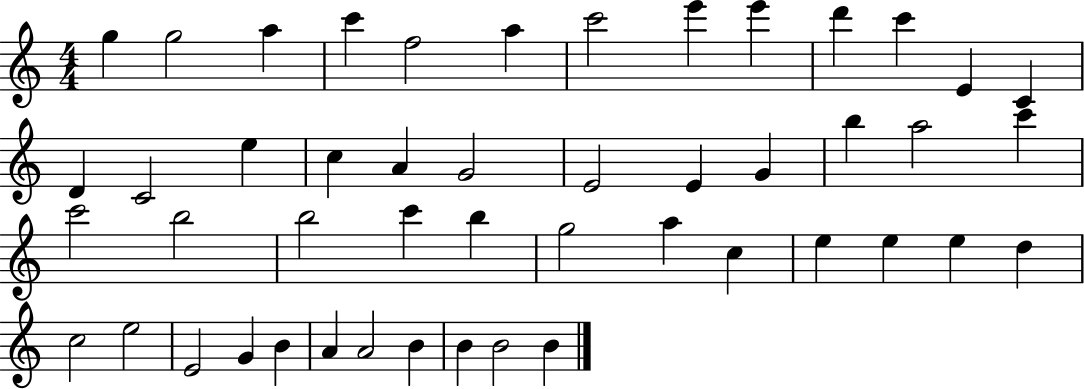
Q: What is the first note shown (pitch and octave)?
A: G5